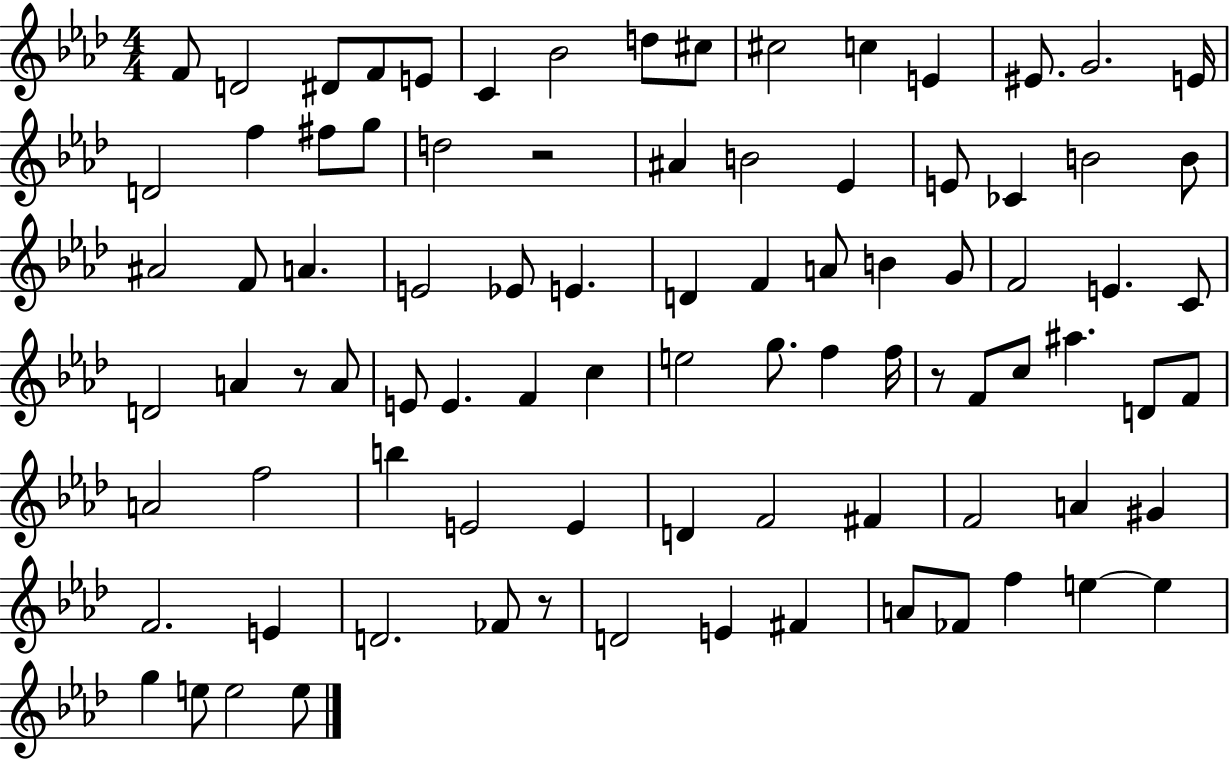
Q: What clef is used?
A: treble